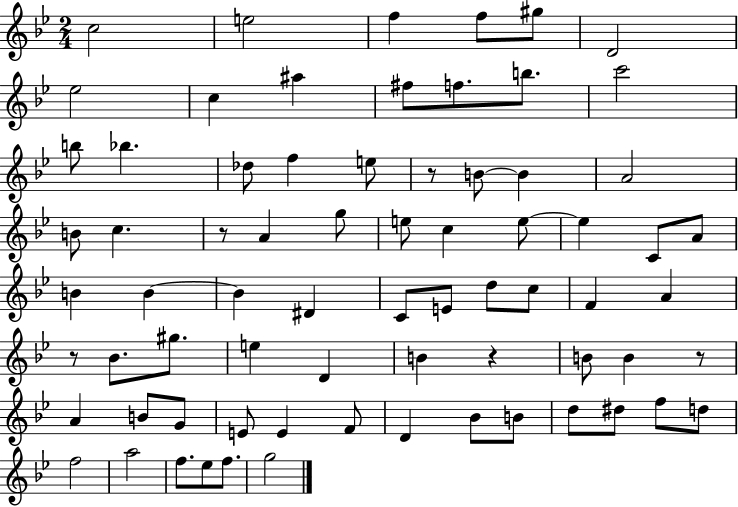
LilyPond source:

{
  \clef treble
  \numericTimeSignature
  \time 2/4
  \key bes \major
  c''2 | e''2 | f''4 f''8 gis''8 | d'2 | \break ees''2 | c''4 ais''4 | fis''8 f''8. b''8. | c'''2 | \break b''8 bes''4. | des''8 f''4 e''8 | r8 b'8~ b'4 | a'2 | \break b'8 c''4. | r8 a'4 g''8 | e''8 c''4 e''8~ | e''4 c'8 a'8 | \break b'4 b'4~ | b'4 dis'4 | c'8 e'8 d''8 c''8 | f'4 a'4 | \break r8 bes'8. gis''8. | e''4 d'4 | b'4 r4 | b'8 b'4 r8 | \break a'4 b'8 g'8 | e'8 e'4 f'8 | d'4 bes'8 b'8 | d''8 dis''8 f''8 d''8 | \break f''2 | a''2 | f''8. ees''8 f''8. | g''2 | \break \bar "|."
}